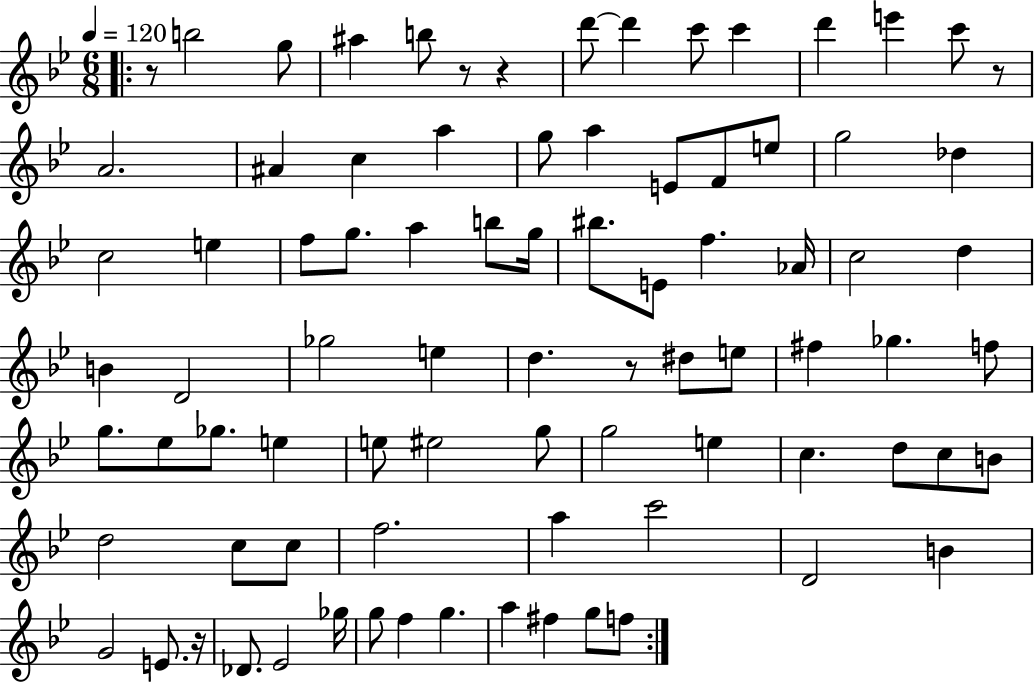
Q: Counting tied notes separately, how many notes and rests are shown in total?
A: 84